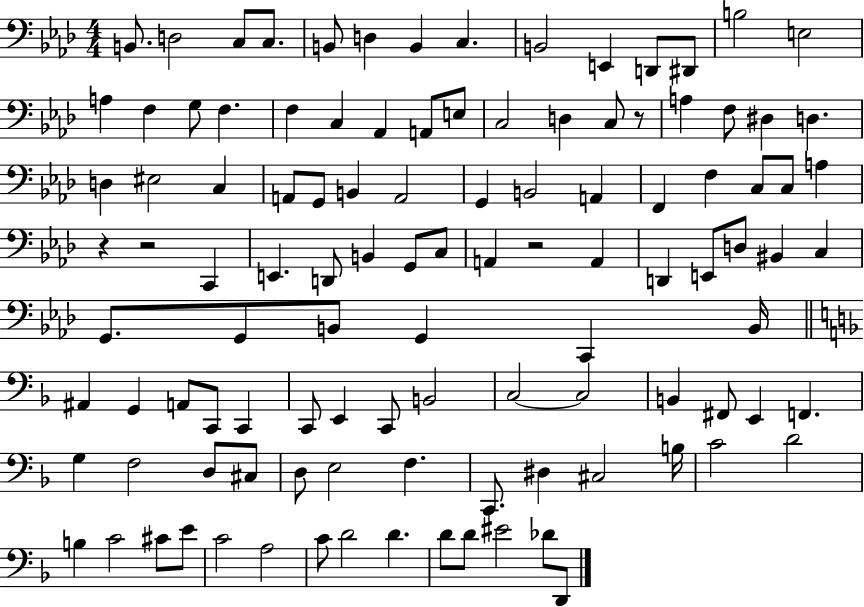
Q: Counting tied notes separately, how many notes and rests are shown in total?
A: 110